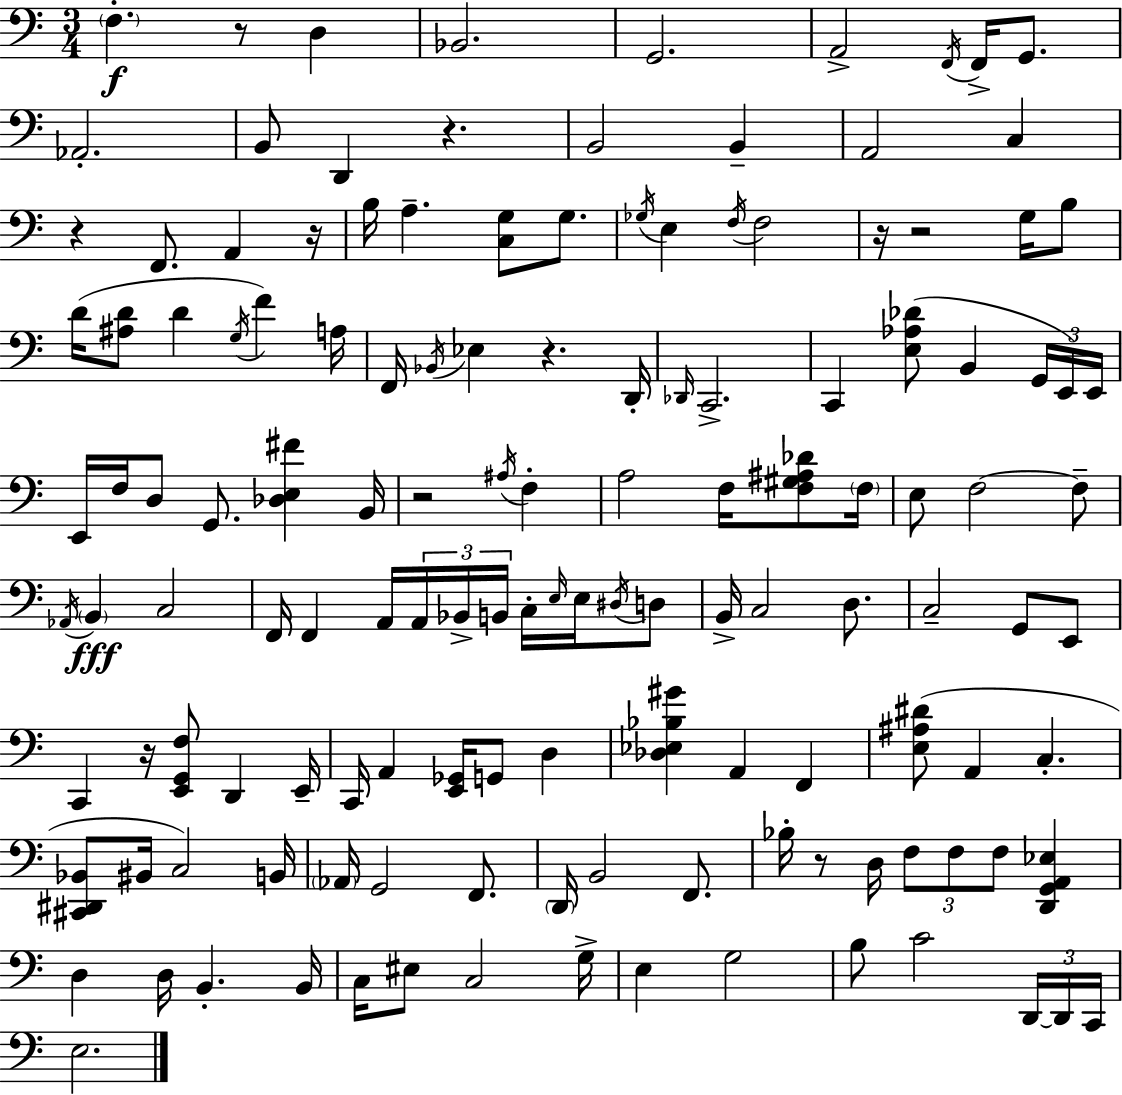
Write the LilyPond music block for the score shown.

{
  \clef bass
  \numericTimeSignature
  \time 3/4
  \key c \major
  \parenthesize f4.-.\f r8 d4 | bes,2. | g,2. | a,2-> \acciaccatura { f,16 } f,16-> g,8. | \break aes,2.-. | b,8 d,4 r4. | b,2 b,4-- | a,2 c4 | \break r4 f,8. a,4 r16 | b16 a4.-- <c g>8 g8. | \acciaccatura { ges16 } e4 \acciaccatura { f16 } f2 | r16 r2 g16 b8 | \break d'16( <ais d'>8 d'4 \acciaccatura { g16 } f'4) a16 | f,16 \acciaccatura { bes,16 } ees4 r4. d,16-. | \grace { des,16 } c,2.-> | c,4 <e aes des'>8( b,4 \tuplet 3/2 { g,16 e,16) e,16 } | \break e,16 f16 d8 g,8. <des e fis'>4 b,16 | r2 \acciaccatura { ais16 } f4-. | a2 f16 <f gis ais des'>8 \parenthesize f16 | e8 f2~ f8-- | \break \acciaccatura { aes,16 }\fff \parenthesize b,4 c2 | f,16 f,4 a,16 \tuplet 3/2 { a,16 bes,16-> b,16 } c16-. \grace { e16 } e16 \acciaccatura { dis16 } d8 | b,16-> c2 d8. | c2-- g,8 e,8 | \break c,4 r16 <e, g, f>8 d,4 e,16-- | c,16 a,4 <e, ges,>16 g,8 d4 | <des ees bes gis'>4 a,4 f,4 | <e ais dis'>8( a,4 c4.-. | \break <cis, dis, bes,>8 bis,16 c2) b,16 | \parenthesize aes,16 g,2 f,8. | \parenthesize d,16 b,2 f,8. | bes16-. r8 d16 \tuplet 3/2 { f8 f8 f8 } <d, g, a, ees>4 | \break d4 d16 b,4.-. b,16 | c16 eis8 c2 g16-> | e4 g2 | b8 c'2 \tuplet 3/2 { d,16~ d,16 c,16 } | \break e2. | \bar "|."
}